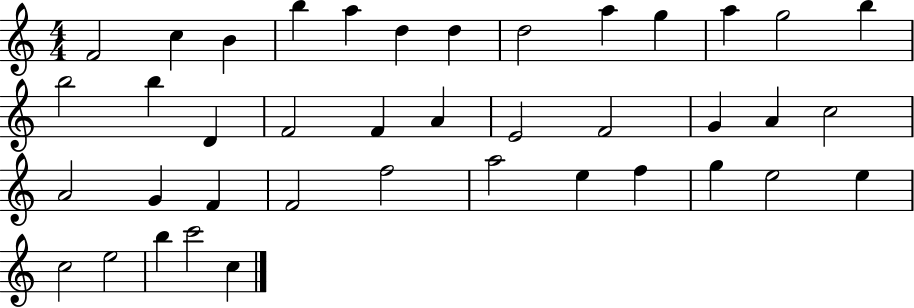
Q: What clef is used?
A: treble